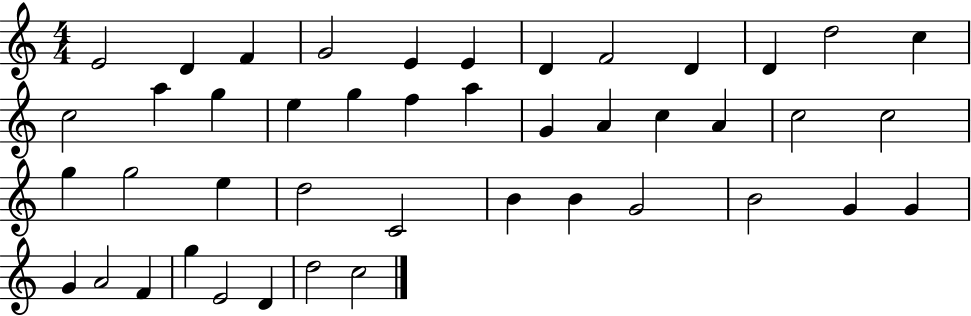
X:1
T:
M:4/4
L:1/8
K:C
E4 D2 F2 | G4 E2 E2 | D2 F4 D2 | D2 d4 c2 |
c4 a2 g2 | e2 g2 f2 a2 | G2 A2 c2 A2 | c4 c4 |
g2 g4 e2 | d4 C4 | B2 B2 G4 | B4 G2 G2 |
G2 A4 F2 | g2 E4 D2 | d4 c4 |]